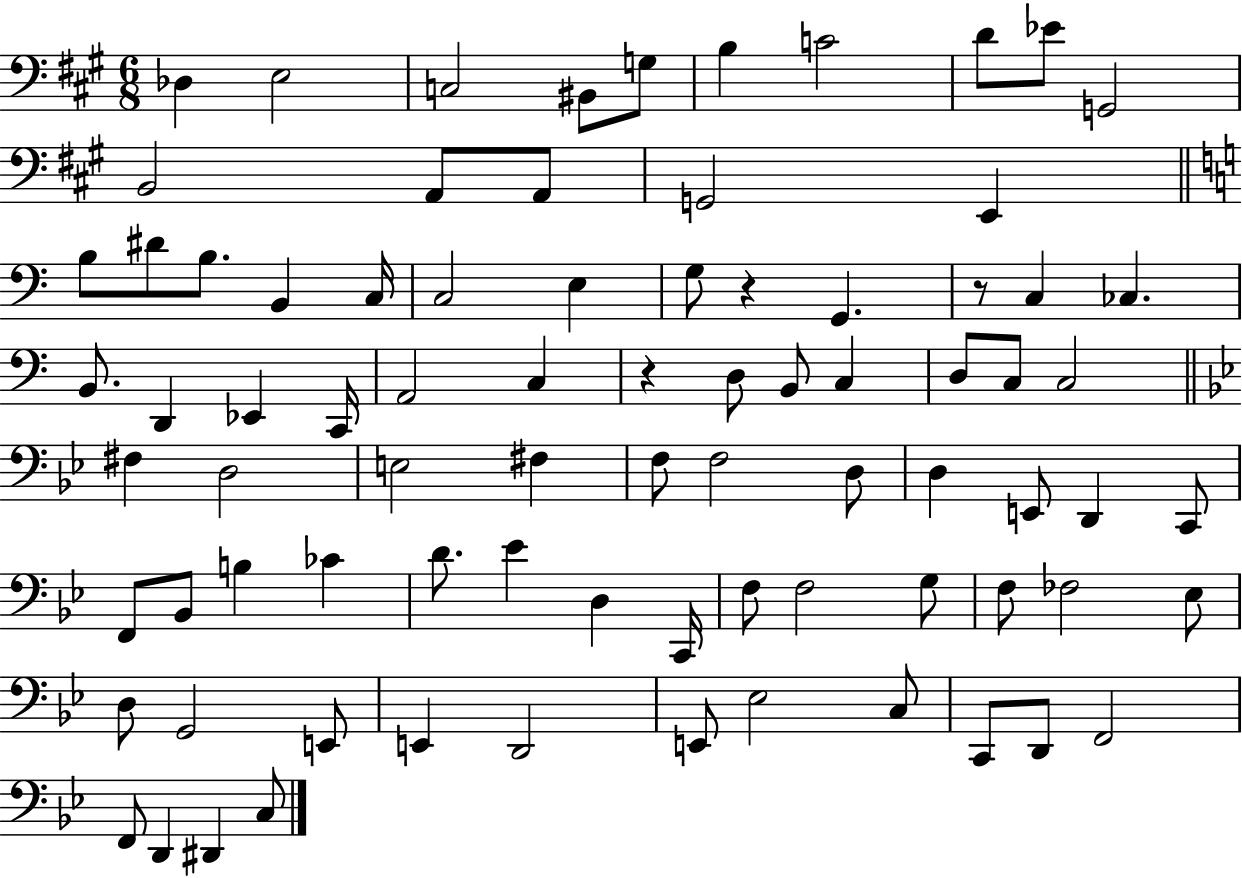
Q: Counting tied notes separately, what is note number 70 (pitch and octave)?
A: Eb3